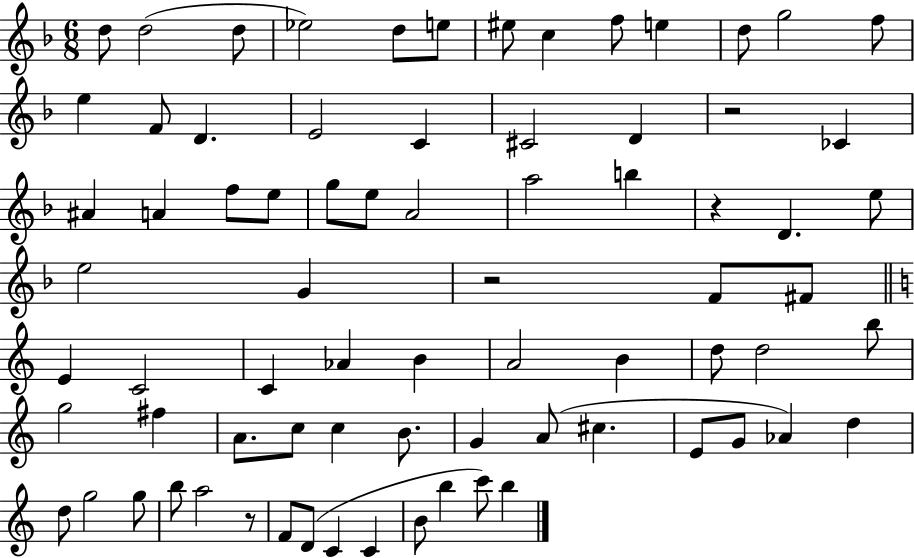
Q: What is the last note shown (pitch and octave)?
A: B5